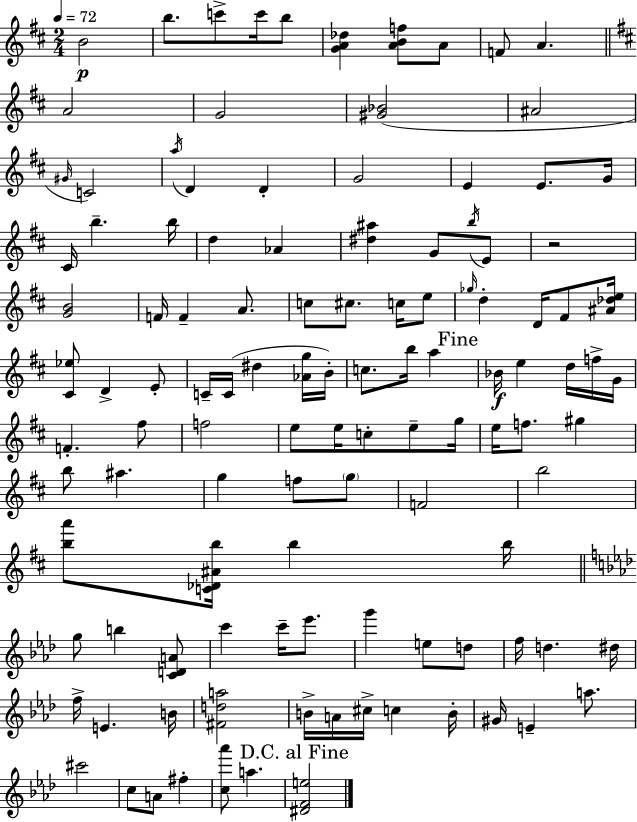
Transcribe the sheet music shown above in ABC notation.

X:1
T:
M:2/4
L:1/8
Q:1/4=72
K:D
!p!B4 | b3/2 !accent!=c' =c'/2 b | [GA_d]2 [AB=f] A | =F A3 ||
K:D
A4 | G4 | ([^G_B]4 | ^A4 |
{^G/2} =C4) | {/a/2} D2 .D2 | G4 | E2 E3/2 G/2 |
C/2 !tenuto!b3 b/2 | d2 _A2 | [^d^a]2 G {/b/2} E | z4 |
[GB]4 | =F/2 !tenuto!=F2 A3/2 | =c ^c3/2 =c/2 e | {_g/2} .d2 D/2 F [^A_de]/2 |
[C_e] !accent!D2 .=E | !tenuto!=C/2 (=C/2 ^d2 [_Ag]/2 .B/2) | =c3/2 b/2 a2 "^Fine"| !f!_B/2 e2 d/2 !accent!=f/2 G/2 |
.=F3 ^f | =f4 | e e/2 .=c !tenuto!e g/2 | e/2 =f3/2 ^g2 |
b ^a3 | g2 =f g | =F4 | b4 |
[ba'] [=C_D^Ab]/2 b2 b/2 ||
K:Ab
g =b2 [C=D=A] | c'2 !tenuto!c'/2 e'3/2 | g'2 =e =d | f/2 =d3 ^d/2 |
!accent!f/2 =E3 =B/2 | [^F=d=a]4 | !accent!=B/2 =A/2 !accent!^c/2 =c2 .=B/2 | ^G/2 !tenuto!=E2 =a3/2 |
^c'4 | c =A .^f2 | [ca'] =a3 | [^DF=e]4 "^D.C. al Fine"|]